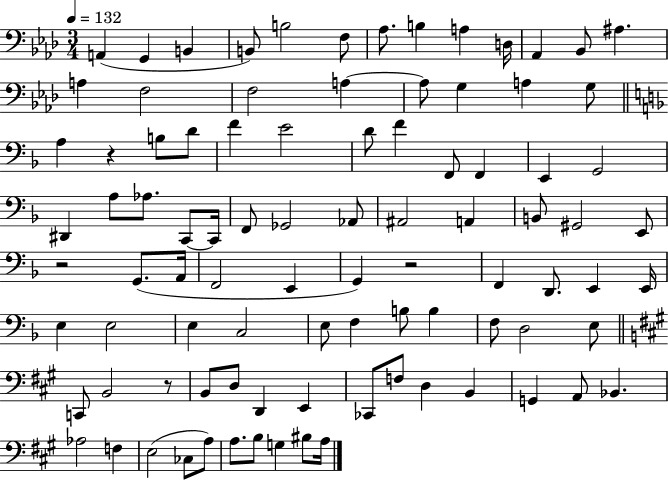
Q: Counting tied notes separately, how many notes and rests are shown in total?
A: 92